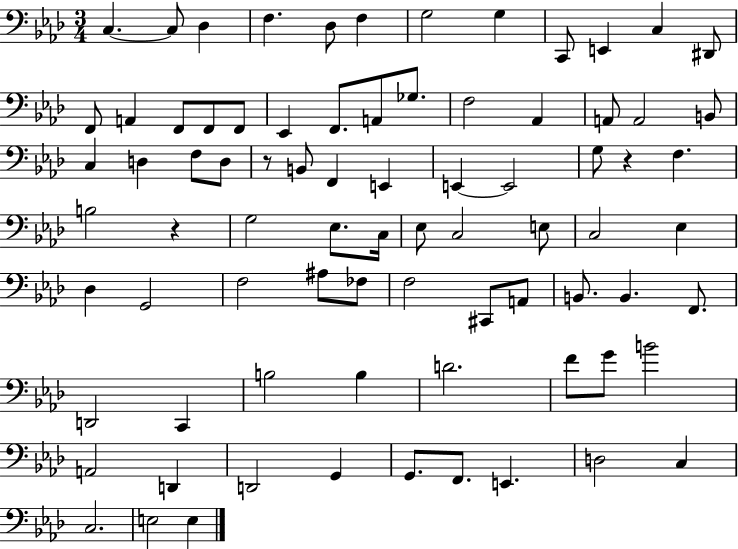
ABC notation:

X:1
T:
M:3/4
L:1/8
K:Ab clef=bass
C,3- C, D,2 | F,3 D, F,2 | G,4 G,2 | C,, =E,,2 C,2 ^D,, |
F,, =A,,2 F,, F,, F,, | E,,2 F,,3/2 =A,, _G,3/2 | F,4 A,,2 | =A,, =A,,4 =B,, |
C,2 =D,2 F, =D, | z =B,, F,,2 =E,,2 | =E,,2- =E,,4 | G, z2 F,3 |
=B,4 z2 | G,4 E,3/2 C,/2 | E, C,4 =E, | C,4 E,2 |
D,2 G,,4 | F,4 ^A, _F, | F,4 ^C,, =A,, | =B,,3/2 =B,,3 F,,3/2 |
=D,,4 C,,2 | =B,4 =B,2 | =D6 | F G =B4 |
=A,,4 =D,,2 | =D,,4 G,,2 | G,,3/2 F,,3/2 =E,,3 | =D,4 C,2 |
C,6 | =E,4 =E,2 |]